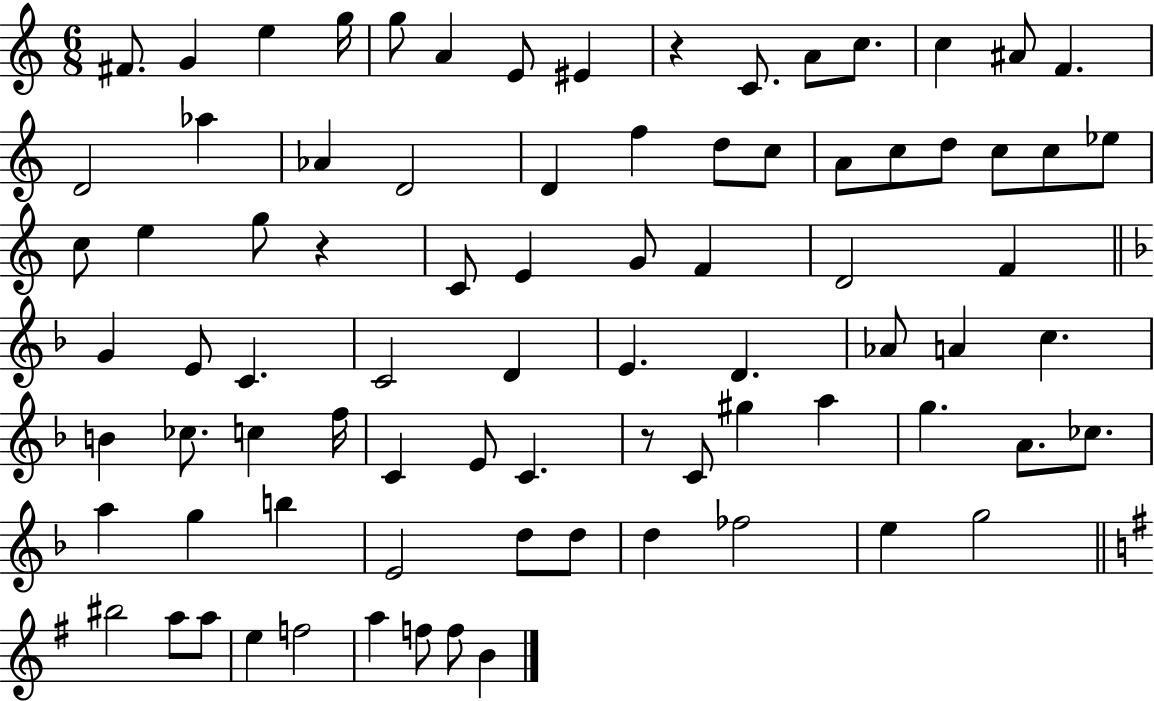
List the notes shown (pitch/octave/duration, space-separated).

F#4/e. G4/q E5/q G5/s G5/e A4/q E4/e E#4/q R/q C4/e. A4/e C5/e. C5/q A#4/e F4/q. D4/h Ab5/q Ab4/q D4/h D4/q F5/q D5/e C5/e A4/e C5/e D5/e C5/e C5/e Eb5/e C5/e E5/q G5/e R/q C4/e E4/q G4/e F4/q D4/h F4/q G4/q E4/e C4/q. C4/h D4/q E4/q. D4/q. Ab4/e A4/q C5/q. B4/q Cb5/e. C5/q F5/s C4/q E4/e C4/q. R/e C4/e G#5/q A5/q G5/q. A4/e. Cb5/e. A5/q G5/q B5/q E4/h D5/e D5/e D5/q Fb5/h E5/q G5/h B#5/h A5/e A5/e E5/q F5/h A5/q F5/e F5/e B4/q